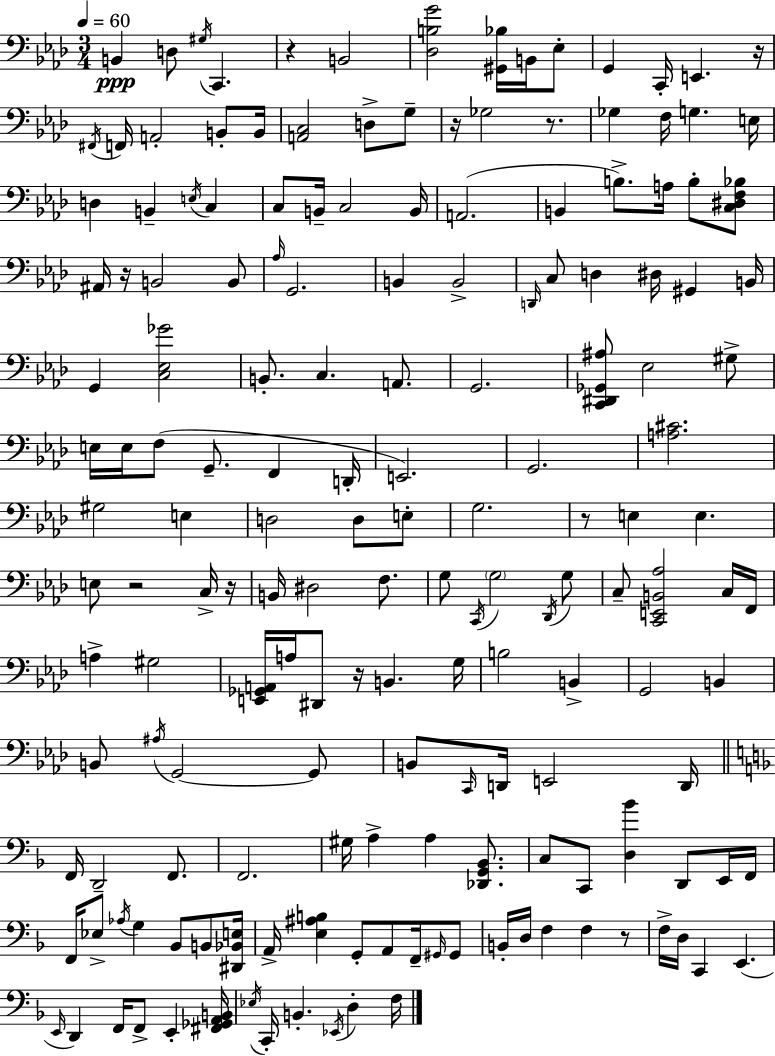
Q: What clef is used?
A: bass